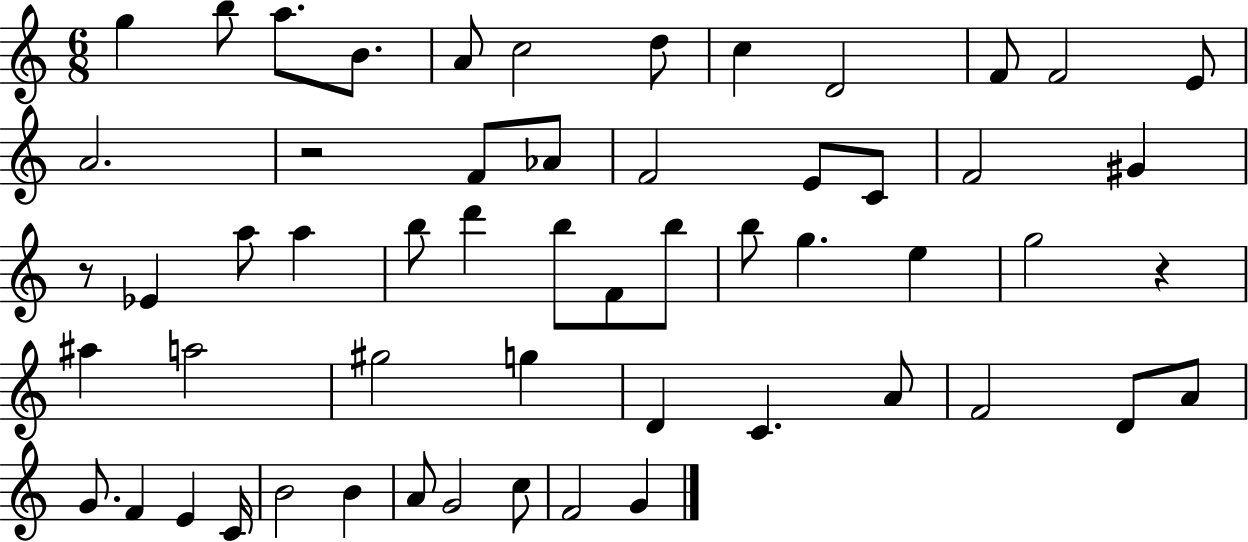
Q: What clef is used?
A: treble